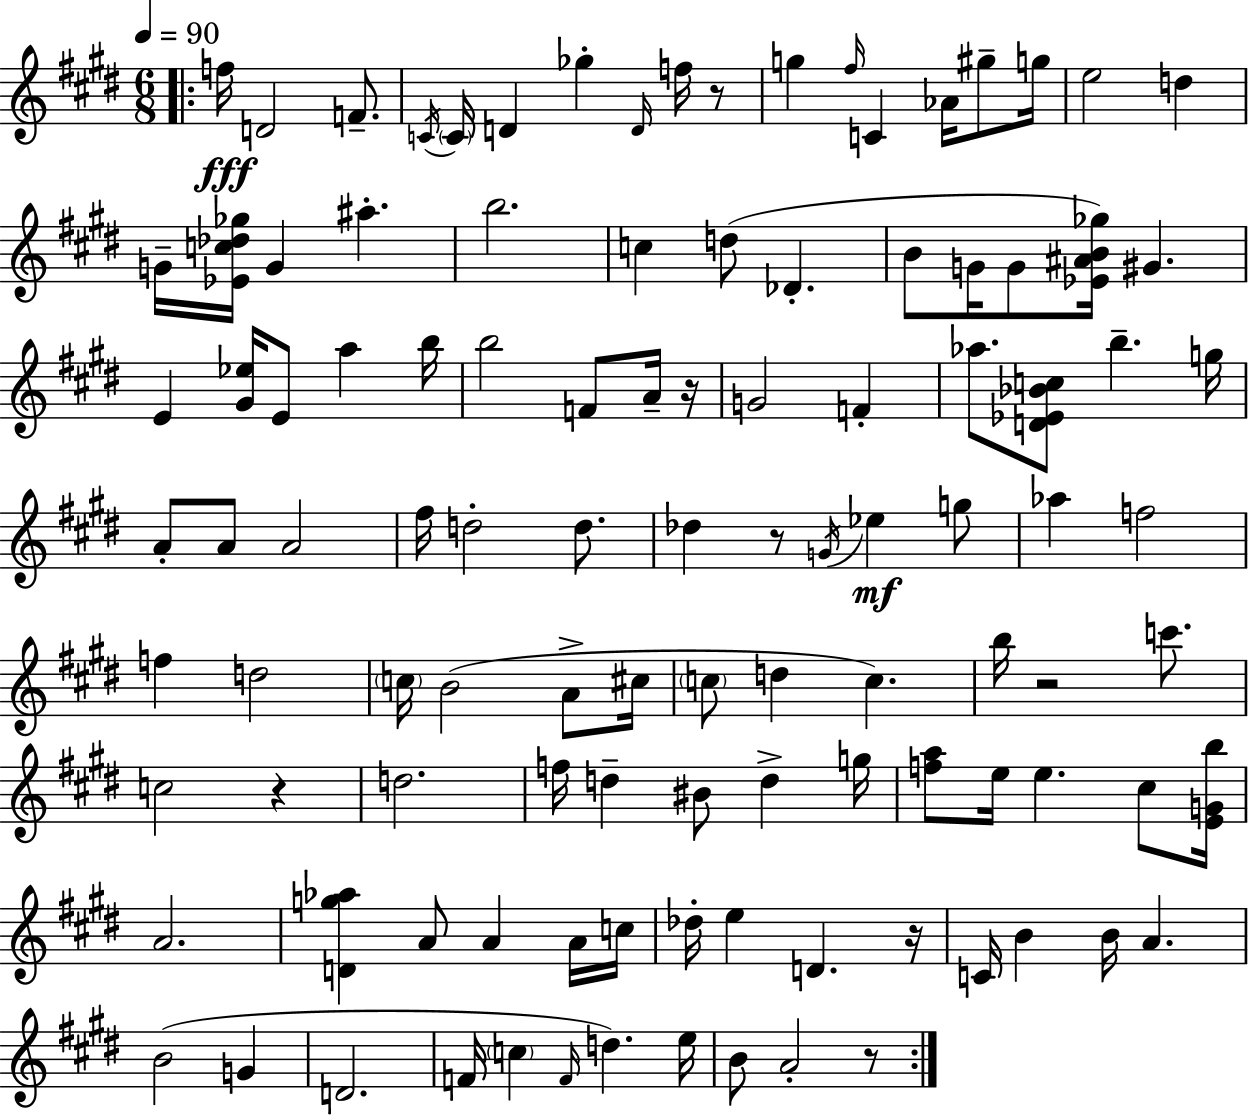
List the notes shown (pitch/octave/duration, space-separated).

F5/s D4/h F4/e. {C4/s} C4/s D4/q Gb5/q {D4/s} F5/s R/e G5/q {F#5/s} C4/q Ab4/s G#5/e G5/s E5/h D5/q G4/s [Eb4,C5,Db5,Gb5]/s G4/q A#5/q. B5/h. C5/q D5/e Db4/q. B4/e G4/s G4/e [Eb4,A#4,B4,Gb5]/s G#4/q. E4/q [G#4,Eb5]/s E4/e A5/q B5/s B5/h F4/e A4/s R/s G4/h F4/q Ab5/e. [D4,Eb4,Bb4,C5]/e B5/q. G5/s A4/e A4/e A4/h F#5/s D5/h D5/e. Db5/q R/e {G4/s} Eb5/q G5/e Ab5/q F5/h F5/q D5/h C5/s B4/h A4/e C#5/s C5/e D5/q C5/q. B5/s R/h C6/e. C5/h R/q D5/h. F5/s D5/q B#4/e D5/q G5/s [F5,A5]/e E5/s E5/q. C#5/e [E4,G4,B5]/s A4/h. [D4,G5,Ab5]/q A4/e A4/q A4/s C5/s Db5/s E5/q D4/q. R/s C4/s B4/q B4/s A4/q. B4/h G4/q D4/h. F4/s C5/q {F4/s} D5/q. E5/s B4/e A4/h R/e